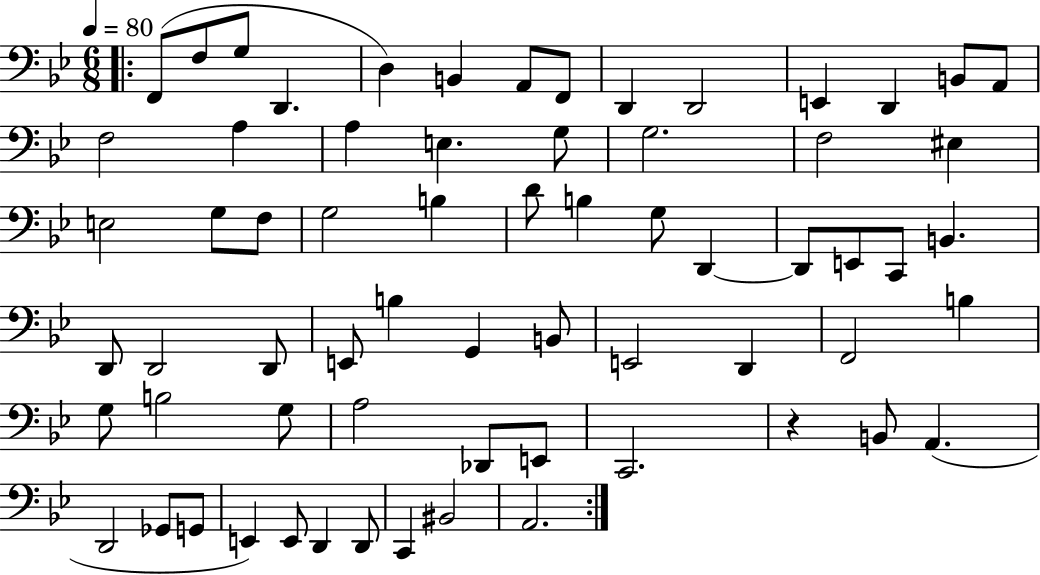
{
  \clef bass
  \numericTimeSignature
  \time 6/8
  \key bes \major
  \tempo 4 = 80
  \repeat volta 2 { \bar ".|:" f,8( f8 g8 d,4. | d4) b,4 a,8 f,8 | d,4 d,2 | e,4 d,4 b,8 a,8 | \break f2 a4 | a4 e4. g8 | g2. | f2 eis4 | \break e2 g8 f8 | g2 b4 | d'8 b4 g8 d,4~ | d,8 e,8 c,8 b,4. | \break d,8 d,2 d,8 | e,8 b4 g,4 b,8 | e,2 d,4 | f,2 b4 | \break g8 b2 g8 | a2 des,8 e,8 | c,2. | r4 b,8 a,4.( | \break d,2 ges,8 g,8 | e,4) e,8 d,4 d,8 | c,4 bis,2 | a,2. | \break }
}